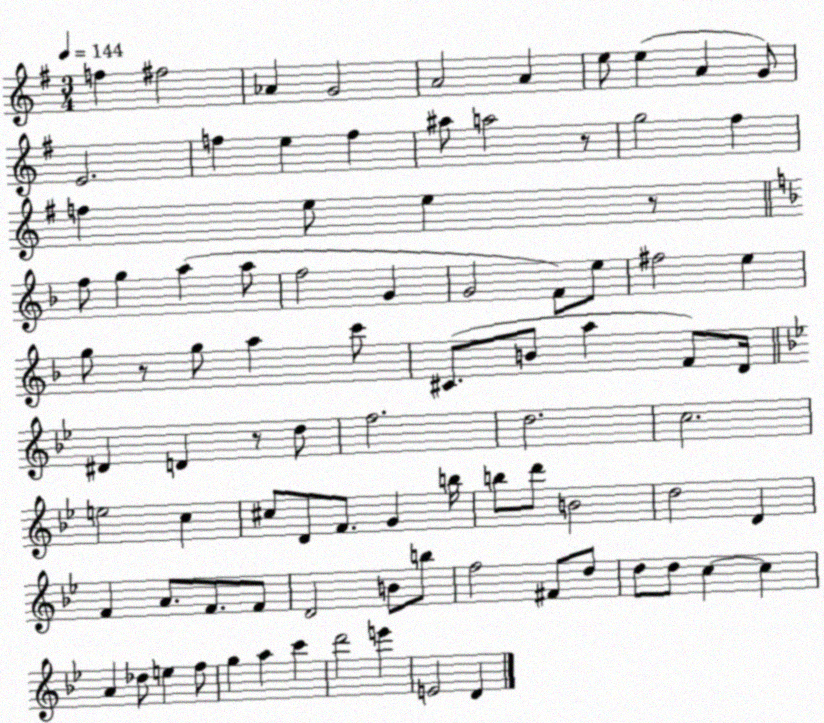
X:1
T:
M:3/4
L:1/8
Q:1/4=144
K:G
=f2 ^f4 | _A2 G4 | A4 A2 | e (e2 A2 G) |
E6 | =f2 e2 =f2 | ^a =a4 z | g4 f2 |
=f2 e e2 z ||
K:F
f g2 (a2 a | f4 G2 | G4 F) e | ^f4 e2 |
g z g a2 c' | (^C3/2 =B a2 F) D/2 ||
K:Bb
^D2 =D2 z =d | f6 | d6 | c6 |
=e4 c2 | ^c D F3/2 G2 =b/2 | =b d' =B4 | d4 D2 |
F2 A3/2 F3/2 F | D4 =B =b | f4 ^F d | d d c2- c2 |
A2 _d =e2 f | g2 a2 c'2 | d'4 =e'2 | =E4 D2 |]